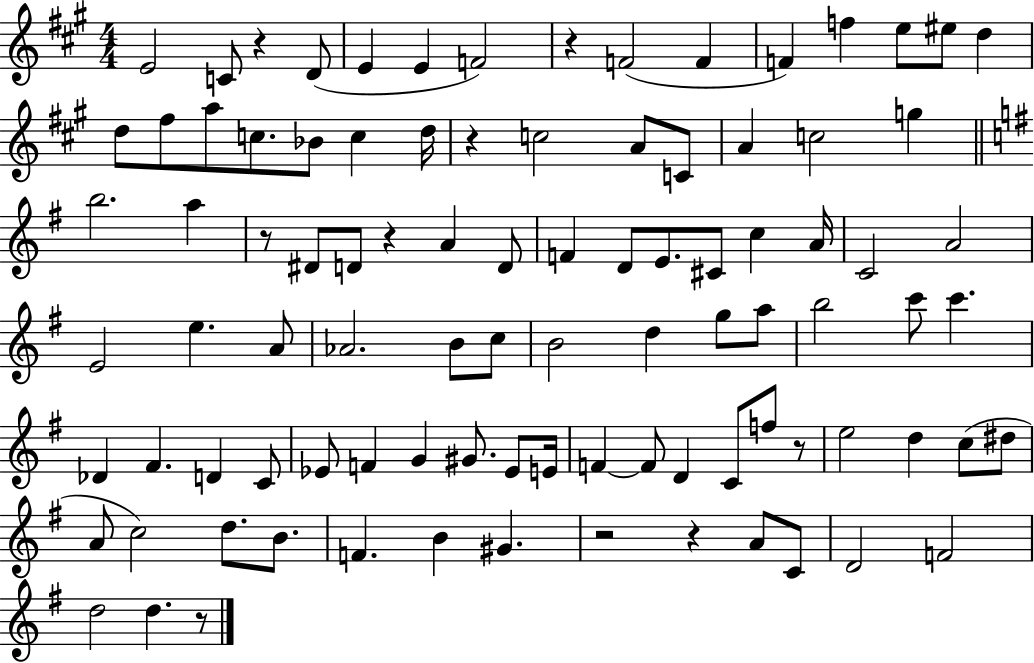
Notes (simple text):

E4/h C4/e R/q D4/e E4/q E4/q F4/h R/q F4/h F4/q F4/q F5/q E5/e E#5/e D5/q D5/e F#5/e A5/e C5/e. Bb4/e C5/q D5/s R/q C5/h A4/e C4/e A4/q C5/h G5/q B5/h. A5/q R/e D#4/e D4/e R/q A4/q D4/e F4/q D4/e E4/e. C#4/e C5/q A4/s C4/h A4/h E4/h E5/q. A4/e Ab4/h. B4/e C5/e B4/h D5/q G5/e A5/e B5/h C6/e C6/q. Db4/q F#4/q. D4/q C4/e Eb4/e F4/q G4/q G#4/e. Eb4/e E4/s F4/q F4/e D4/q C4/e F5/e R/e E5/h D5/q C5/e D#5/e A4/e C5/h D5/e. B4/e. F4/q. B4/q G#4/q. R/h R/q A4/e C4/e D4/h F4/h D5/h D5/q. R/e